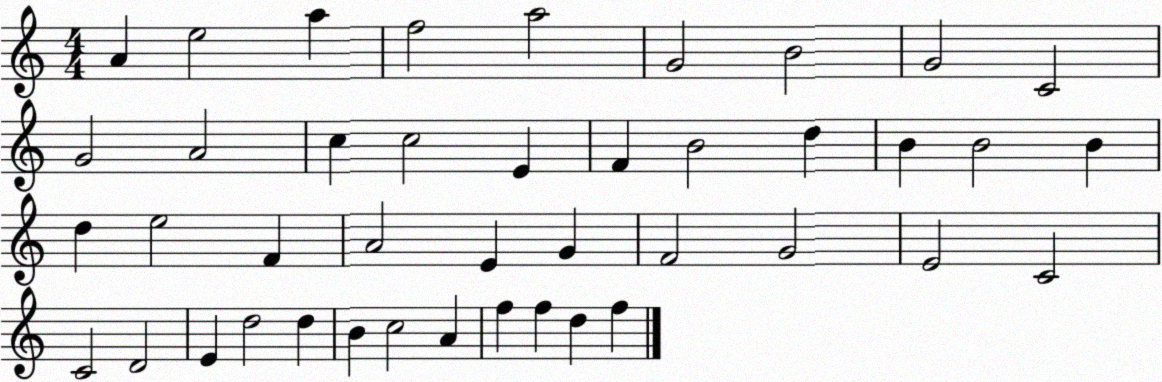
X:1
T:
M:4/4
L:1/8
K:C
A2 e4 a2 | f4 a4 | G4 B4 | G4 C4 |
G4 A4 | c2 c4 E2 | F2 B4 d2 | B2 B4 B2 |
d2 e4 F2 | A4 E2 G2 | F4 G4 | E4 C4 |
C4 D4 | E2 d4 d2 | B2 c4 A2 | f2 f2 d2 f2 |]